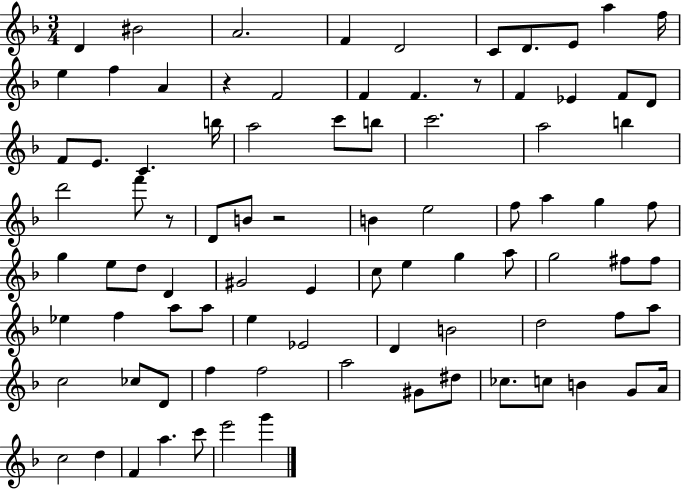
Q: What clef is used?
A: treble